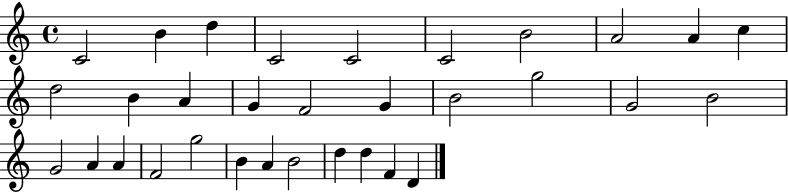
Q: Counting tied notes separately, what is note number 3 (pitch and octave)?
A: D5